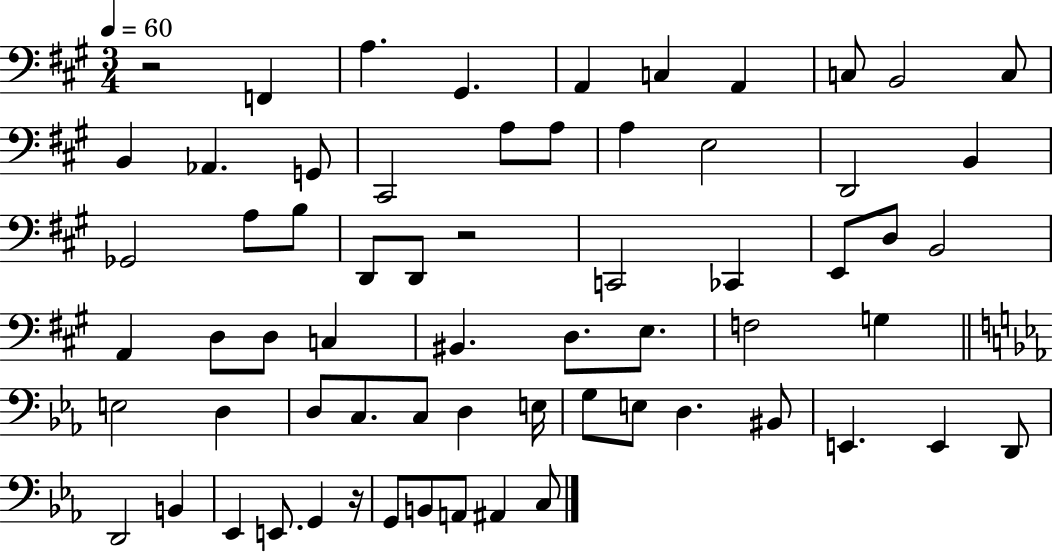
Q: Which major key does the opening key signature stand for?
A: A major